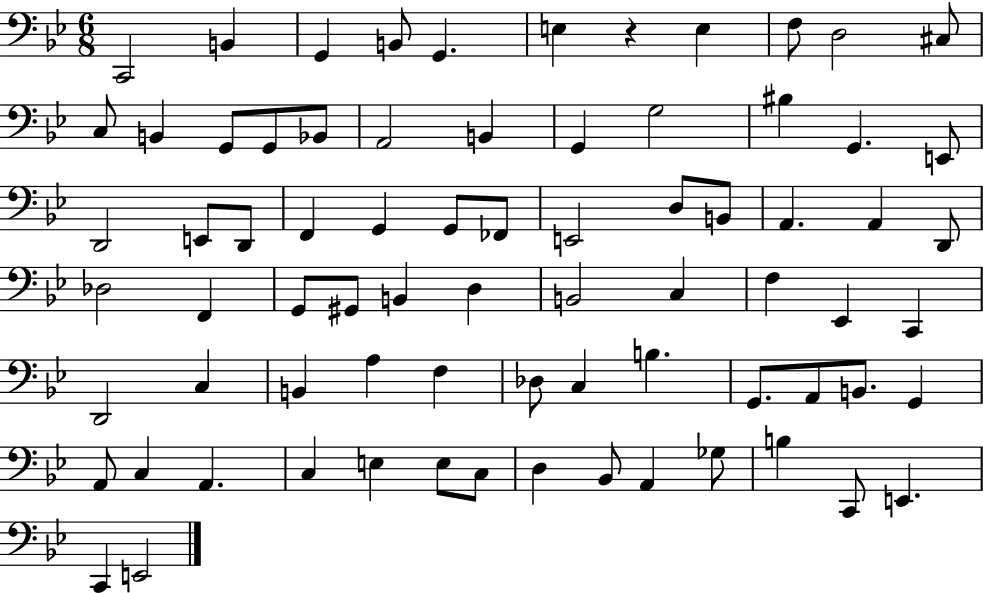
X:1
T:
M:6/8
L:1/8
K:Bb clef=bass
C,,4 =B,,2 | G,,2 =B,, G,,3 | =E,2 z2 =E,2 | F, D,4 ^C, |
C, =B,,2 G,, G,, _B,, | A,,4 =B,,2 | G,,2 G,4 | ^B,2 G,,3 =E,, |
D,,4 =E,, D,, | F,,2 G,,2 G,, _F,, | =E,,4 D, =B,, | A,,3 A,,2 D,, |
_D,4 F,,2 | G,, ^G,, =B,,2 D,2 | =B,,4 C,2 | F,2 E,,2 C,,2 |
D,,4 C,2 | =B,,2 A,2 F,2 | _D, C,2 =B,3 | G,,3/2 A,, =B,,3/2 G,,2 |
A,, C,2 A,,3 | C,2 =E,2 =E, C, | D,2 B,, A,,2 _G, | =B,2 C,, =E,,3 |
C,,2 =E,,4 |]